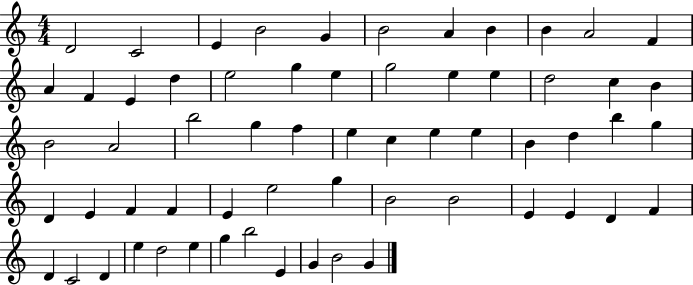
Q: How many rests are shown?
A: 0